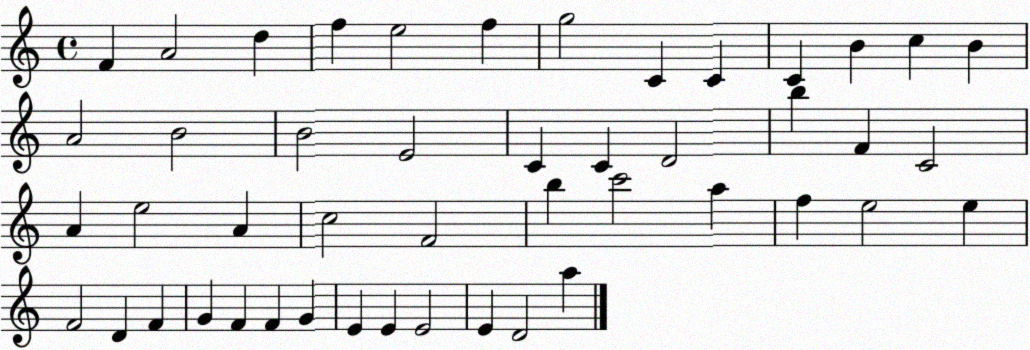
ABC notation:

X:1
T:
M:C
L:1/8
K:C
F2 A4 d2 | f2 e4 f2 | g4 C2 C2 | C2 B2 c2 B2 |
A4 B4 | B4 E4 | C2 C2 D4 | b2 F2 C4 |
A2 e4 A2 | c4 F4 | b2 c'4 a2 | f2 e4 e2 |
F4 D2 F2 | G2 F2 F2 G2 | E2 E2 E4 | E2 D4 a2 |]